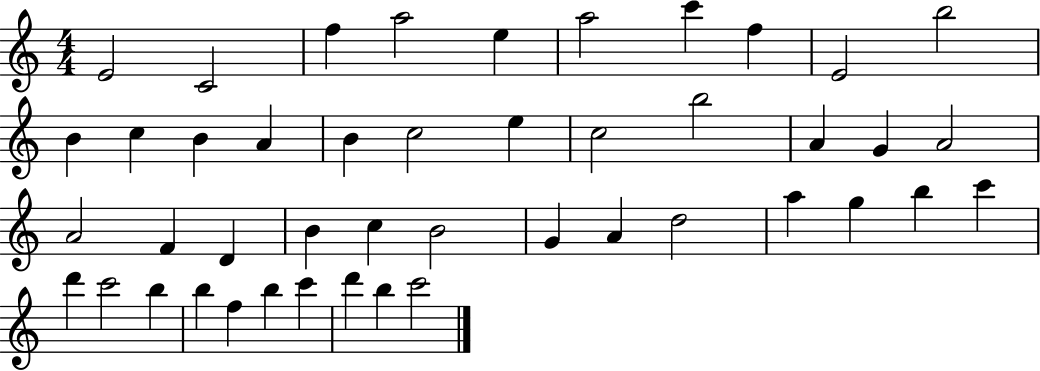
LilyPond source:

{
  \clef treble
  \numericTimeSignature
  \time 4/4
  \key c \major
  e'2 c'2 | f''4 a''2 e''4 | a''2 c'''4 f''4 | e'2 b''2 | \break b'4 c''4 b'4 a'4 | b'4 c''2 e''4 | c''2 b''2 | a'4 g'4 a'2 | \break a'2 f'4 d'4 | b'4 c''4 b'2 | g'4 a'4 d''2 | a''4 g''4 b''4 c'''4 | \break d'''4 c'''2 b''4 | b''4 f''4 b''4 c'''4 | d'''4 b''4 c'''2 | \bar "|."
}